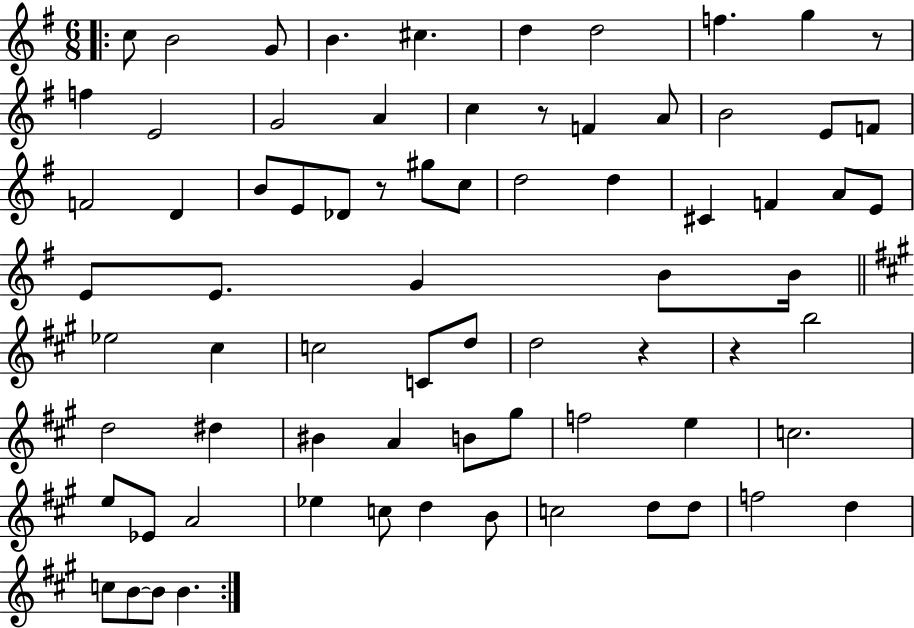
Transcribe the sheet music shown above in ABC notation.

X:1
T:
M:6/8
L:1/8
K:G
|: c B4 G | B3 ^c3 | d2 d4 | =f3 g2 z |
=f2 E4 | G4 A2 | c2 z =F2 A | B4 E =F |
=F4 D2 | B E _D z ^g c | d4 d2 | ^C2 =F2 A E |
E E3/2 G2 B B/2 ||
K:A
_e4 c2 | =c4 =C d | d4 z2 | z2 b4 |
d4 ^d2 | ^B2 A2 =B g | =f4 e2 | =c6 |
e _E A4 | _e2 =c d2 B | =c4 d d | =f4 d2 |
=c B- B B3 :|